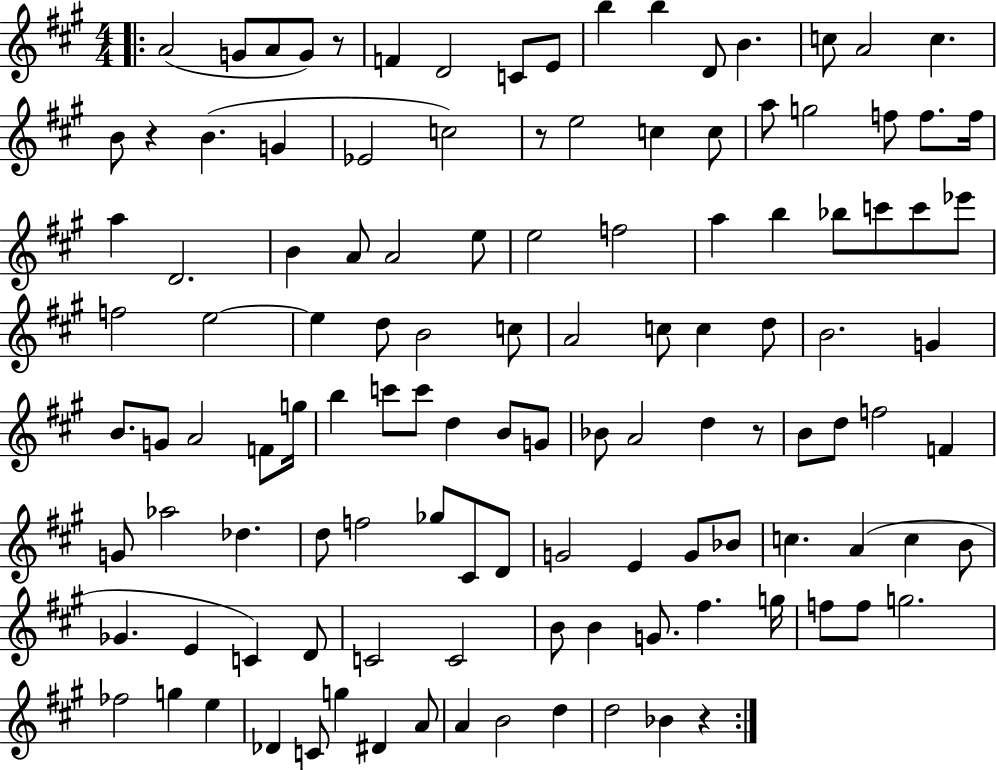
A4/h G4/e A4/e G4/e R/e F4/q D4/h C4/e E4/e B5/q B5/q D4/e B4/q. C5/e A4/h C5/q. B4/e R/q B4/q. G4/q Eb4/h C5/h R/e E5/h C5/q C5/e A5/e G5/h F5/e F5/e. F5/s A5/q D4/h. B4/q A4/e A4/h E5/e E5/h F5/h A5/q B5/q Bb5/e C6/e C6/e Eb6/e F5/h E5/h E5/q D5/e B4/h C5/e A4/h C5/e C5/q D5/e B4/h. G4/q B4/e. G4/e A4/h F4/e G5/s B5/q C6/e C6/e D5/q B4/e G4/e Bb4/e A4/h D5/q R/e B4/e D5/e F5/h F4/q G4/e Ab5/h Db5/q. D5/e F5/h Gb5/e C#4/e D4/e G4/h E4/q G4/e Bb4/e C5/q. A4/q C5/q B4/e Gb4/q. E4/q C4/q D4/e C4/h C4/h B4/e B4/q G4/e. F#5/q. G5/s F5/e F5/e G5/h. Fb5/h G5/q E5/q Db4/q C4/e G5/q D#4/q A4/e A4/q B4/h D5/q D5/h Bb4/q R/q